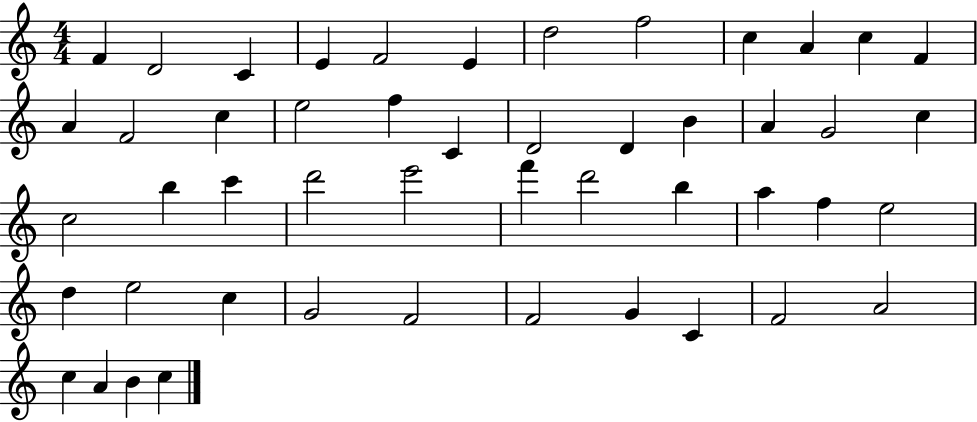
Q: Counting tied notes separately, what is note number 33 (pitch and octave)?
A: A5